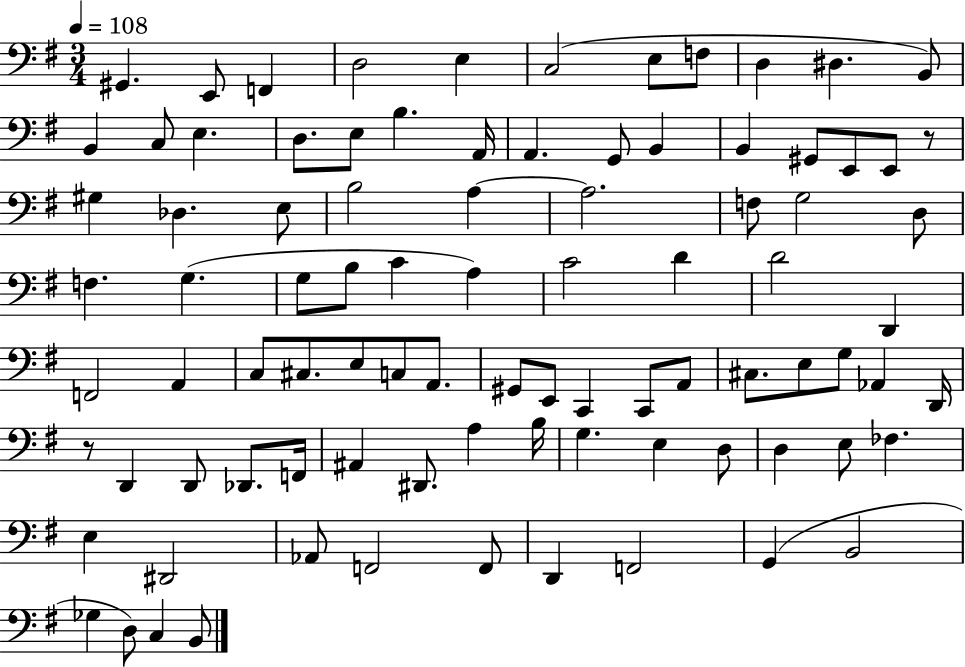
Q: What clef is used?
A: bass